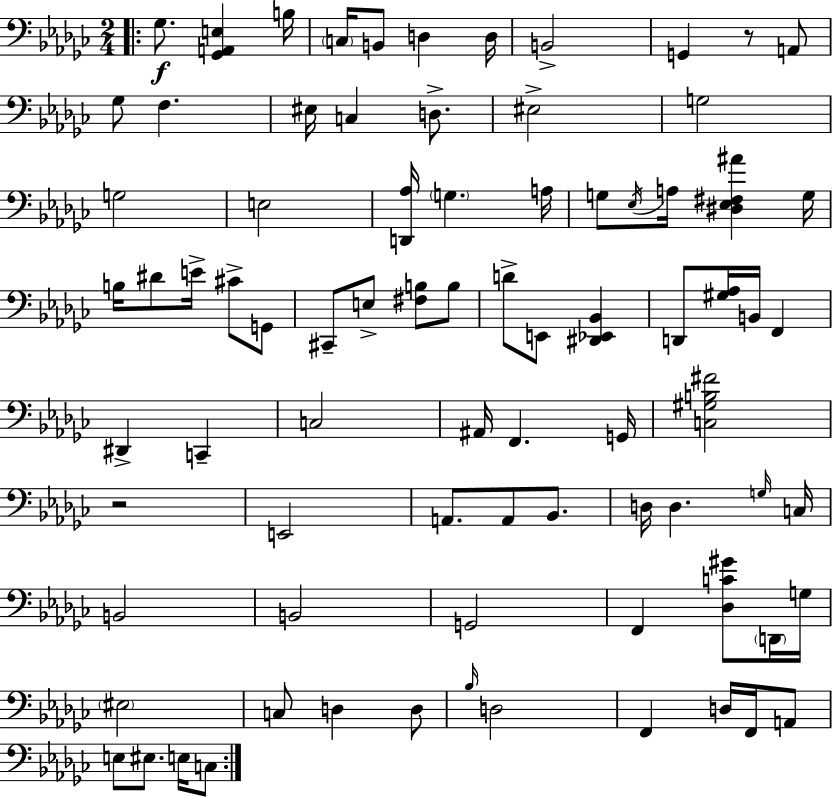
Gb3/e. [Gb2,A2,E3]/q B3/s C3/s B2/e D3/q D3/s B2/h G2/q R/e A2/e Gb3/e F3/q. E#3/s C3/q D3/e. E#3/h G3/h G3/h E3/h [D2,Ab3]/s G3/q. A3/s G3/e {Eb3/s} A3/s [D#3,Eb3,F#3,A#4]/q G3/s B3/s D#4/e E4/s C#4/e G2/e C#2/e E3/e [F#3,B3]/e B3/e D4/e E2/e [D#2,Eb2,Bb2]/q D2/e [G#3,Ab3]/s B2/s F2/q D#2/q C2/q C3/h A#2/s F2/q. G2/s [C3,G#3,B3,F#4]/h R/h E2/h A2/e. A2/e Bb2/e. D3/s D3/q. {G3/s} C3/s B2/h B2/h G2/h F2/q [Db3,C4,G#4]/e D2/s G3/s E#3/h C3/e D3/q D3/e {Bb3/s} D3/h F2/q D3/s F2/s A2/e E3/e E#3/e. E3/s C3/e